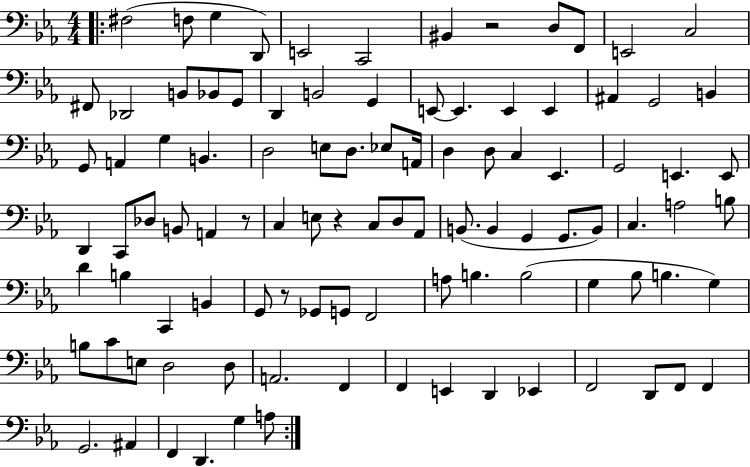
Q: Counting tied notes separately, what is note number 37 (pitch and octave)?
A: D3